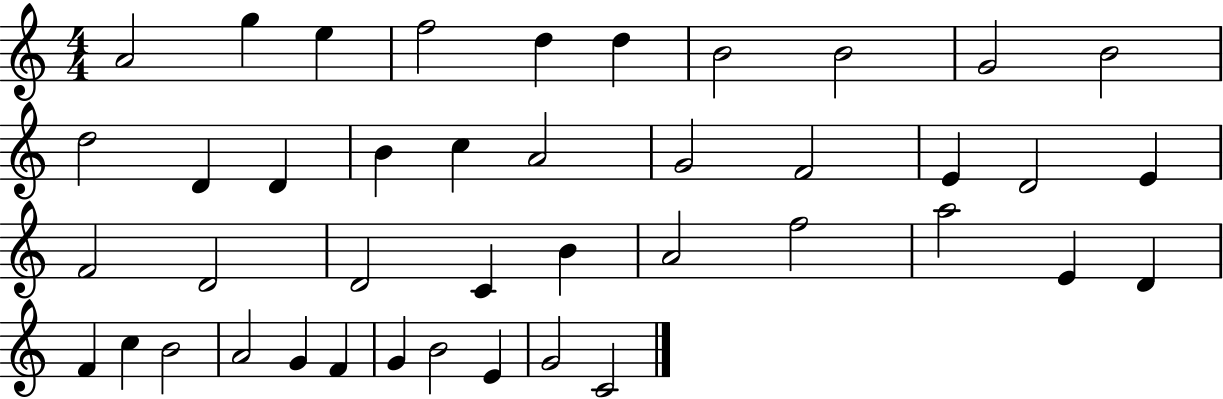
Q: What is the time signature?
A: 4/4